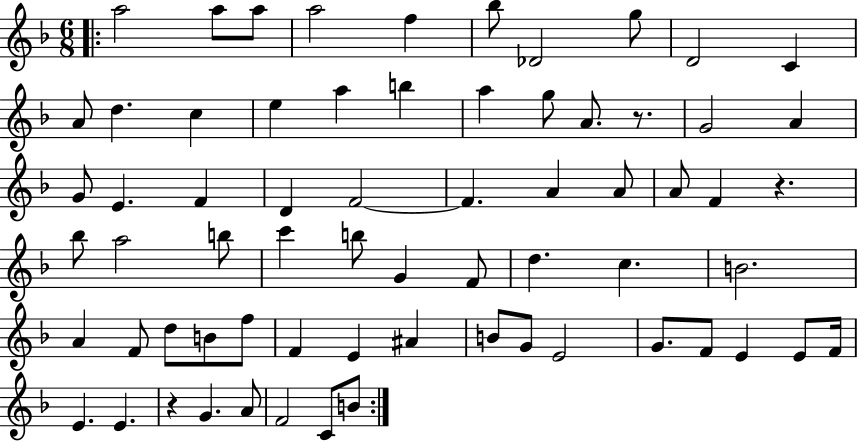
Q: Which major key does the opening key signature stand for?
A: F major